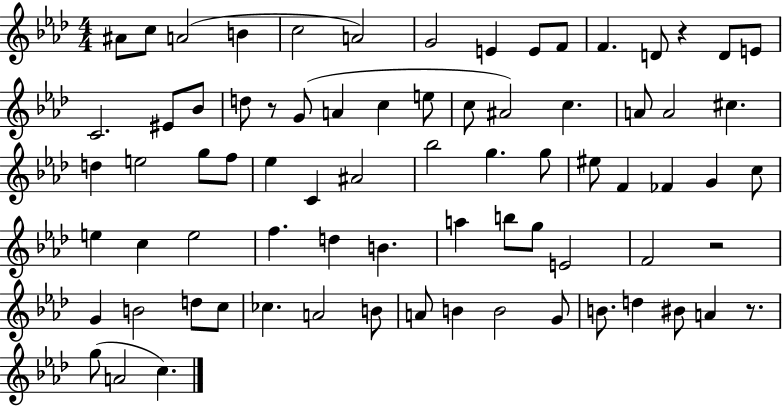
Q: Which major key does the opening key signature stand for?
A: Ab major